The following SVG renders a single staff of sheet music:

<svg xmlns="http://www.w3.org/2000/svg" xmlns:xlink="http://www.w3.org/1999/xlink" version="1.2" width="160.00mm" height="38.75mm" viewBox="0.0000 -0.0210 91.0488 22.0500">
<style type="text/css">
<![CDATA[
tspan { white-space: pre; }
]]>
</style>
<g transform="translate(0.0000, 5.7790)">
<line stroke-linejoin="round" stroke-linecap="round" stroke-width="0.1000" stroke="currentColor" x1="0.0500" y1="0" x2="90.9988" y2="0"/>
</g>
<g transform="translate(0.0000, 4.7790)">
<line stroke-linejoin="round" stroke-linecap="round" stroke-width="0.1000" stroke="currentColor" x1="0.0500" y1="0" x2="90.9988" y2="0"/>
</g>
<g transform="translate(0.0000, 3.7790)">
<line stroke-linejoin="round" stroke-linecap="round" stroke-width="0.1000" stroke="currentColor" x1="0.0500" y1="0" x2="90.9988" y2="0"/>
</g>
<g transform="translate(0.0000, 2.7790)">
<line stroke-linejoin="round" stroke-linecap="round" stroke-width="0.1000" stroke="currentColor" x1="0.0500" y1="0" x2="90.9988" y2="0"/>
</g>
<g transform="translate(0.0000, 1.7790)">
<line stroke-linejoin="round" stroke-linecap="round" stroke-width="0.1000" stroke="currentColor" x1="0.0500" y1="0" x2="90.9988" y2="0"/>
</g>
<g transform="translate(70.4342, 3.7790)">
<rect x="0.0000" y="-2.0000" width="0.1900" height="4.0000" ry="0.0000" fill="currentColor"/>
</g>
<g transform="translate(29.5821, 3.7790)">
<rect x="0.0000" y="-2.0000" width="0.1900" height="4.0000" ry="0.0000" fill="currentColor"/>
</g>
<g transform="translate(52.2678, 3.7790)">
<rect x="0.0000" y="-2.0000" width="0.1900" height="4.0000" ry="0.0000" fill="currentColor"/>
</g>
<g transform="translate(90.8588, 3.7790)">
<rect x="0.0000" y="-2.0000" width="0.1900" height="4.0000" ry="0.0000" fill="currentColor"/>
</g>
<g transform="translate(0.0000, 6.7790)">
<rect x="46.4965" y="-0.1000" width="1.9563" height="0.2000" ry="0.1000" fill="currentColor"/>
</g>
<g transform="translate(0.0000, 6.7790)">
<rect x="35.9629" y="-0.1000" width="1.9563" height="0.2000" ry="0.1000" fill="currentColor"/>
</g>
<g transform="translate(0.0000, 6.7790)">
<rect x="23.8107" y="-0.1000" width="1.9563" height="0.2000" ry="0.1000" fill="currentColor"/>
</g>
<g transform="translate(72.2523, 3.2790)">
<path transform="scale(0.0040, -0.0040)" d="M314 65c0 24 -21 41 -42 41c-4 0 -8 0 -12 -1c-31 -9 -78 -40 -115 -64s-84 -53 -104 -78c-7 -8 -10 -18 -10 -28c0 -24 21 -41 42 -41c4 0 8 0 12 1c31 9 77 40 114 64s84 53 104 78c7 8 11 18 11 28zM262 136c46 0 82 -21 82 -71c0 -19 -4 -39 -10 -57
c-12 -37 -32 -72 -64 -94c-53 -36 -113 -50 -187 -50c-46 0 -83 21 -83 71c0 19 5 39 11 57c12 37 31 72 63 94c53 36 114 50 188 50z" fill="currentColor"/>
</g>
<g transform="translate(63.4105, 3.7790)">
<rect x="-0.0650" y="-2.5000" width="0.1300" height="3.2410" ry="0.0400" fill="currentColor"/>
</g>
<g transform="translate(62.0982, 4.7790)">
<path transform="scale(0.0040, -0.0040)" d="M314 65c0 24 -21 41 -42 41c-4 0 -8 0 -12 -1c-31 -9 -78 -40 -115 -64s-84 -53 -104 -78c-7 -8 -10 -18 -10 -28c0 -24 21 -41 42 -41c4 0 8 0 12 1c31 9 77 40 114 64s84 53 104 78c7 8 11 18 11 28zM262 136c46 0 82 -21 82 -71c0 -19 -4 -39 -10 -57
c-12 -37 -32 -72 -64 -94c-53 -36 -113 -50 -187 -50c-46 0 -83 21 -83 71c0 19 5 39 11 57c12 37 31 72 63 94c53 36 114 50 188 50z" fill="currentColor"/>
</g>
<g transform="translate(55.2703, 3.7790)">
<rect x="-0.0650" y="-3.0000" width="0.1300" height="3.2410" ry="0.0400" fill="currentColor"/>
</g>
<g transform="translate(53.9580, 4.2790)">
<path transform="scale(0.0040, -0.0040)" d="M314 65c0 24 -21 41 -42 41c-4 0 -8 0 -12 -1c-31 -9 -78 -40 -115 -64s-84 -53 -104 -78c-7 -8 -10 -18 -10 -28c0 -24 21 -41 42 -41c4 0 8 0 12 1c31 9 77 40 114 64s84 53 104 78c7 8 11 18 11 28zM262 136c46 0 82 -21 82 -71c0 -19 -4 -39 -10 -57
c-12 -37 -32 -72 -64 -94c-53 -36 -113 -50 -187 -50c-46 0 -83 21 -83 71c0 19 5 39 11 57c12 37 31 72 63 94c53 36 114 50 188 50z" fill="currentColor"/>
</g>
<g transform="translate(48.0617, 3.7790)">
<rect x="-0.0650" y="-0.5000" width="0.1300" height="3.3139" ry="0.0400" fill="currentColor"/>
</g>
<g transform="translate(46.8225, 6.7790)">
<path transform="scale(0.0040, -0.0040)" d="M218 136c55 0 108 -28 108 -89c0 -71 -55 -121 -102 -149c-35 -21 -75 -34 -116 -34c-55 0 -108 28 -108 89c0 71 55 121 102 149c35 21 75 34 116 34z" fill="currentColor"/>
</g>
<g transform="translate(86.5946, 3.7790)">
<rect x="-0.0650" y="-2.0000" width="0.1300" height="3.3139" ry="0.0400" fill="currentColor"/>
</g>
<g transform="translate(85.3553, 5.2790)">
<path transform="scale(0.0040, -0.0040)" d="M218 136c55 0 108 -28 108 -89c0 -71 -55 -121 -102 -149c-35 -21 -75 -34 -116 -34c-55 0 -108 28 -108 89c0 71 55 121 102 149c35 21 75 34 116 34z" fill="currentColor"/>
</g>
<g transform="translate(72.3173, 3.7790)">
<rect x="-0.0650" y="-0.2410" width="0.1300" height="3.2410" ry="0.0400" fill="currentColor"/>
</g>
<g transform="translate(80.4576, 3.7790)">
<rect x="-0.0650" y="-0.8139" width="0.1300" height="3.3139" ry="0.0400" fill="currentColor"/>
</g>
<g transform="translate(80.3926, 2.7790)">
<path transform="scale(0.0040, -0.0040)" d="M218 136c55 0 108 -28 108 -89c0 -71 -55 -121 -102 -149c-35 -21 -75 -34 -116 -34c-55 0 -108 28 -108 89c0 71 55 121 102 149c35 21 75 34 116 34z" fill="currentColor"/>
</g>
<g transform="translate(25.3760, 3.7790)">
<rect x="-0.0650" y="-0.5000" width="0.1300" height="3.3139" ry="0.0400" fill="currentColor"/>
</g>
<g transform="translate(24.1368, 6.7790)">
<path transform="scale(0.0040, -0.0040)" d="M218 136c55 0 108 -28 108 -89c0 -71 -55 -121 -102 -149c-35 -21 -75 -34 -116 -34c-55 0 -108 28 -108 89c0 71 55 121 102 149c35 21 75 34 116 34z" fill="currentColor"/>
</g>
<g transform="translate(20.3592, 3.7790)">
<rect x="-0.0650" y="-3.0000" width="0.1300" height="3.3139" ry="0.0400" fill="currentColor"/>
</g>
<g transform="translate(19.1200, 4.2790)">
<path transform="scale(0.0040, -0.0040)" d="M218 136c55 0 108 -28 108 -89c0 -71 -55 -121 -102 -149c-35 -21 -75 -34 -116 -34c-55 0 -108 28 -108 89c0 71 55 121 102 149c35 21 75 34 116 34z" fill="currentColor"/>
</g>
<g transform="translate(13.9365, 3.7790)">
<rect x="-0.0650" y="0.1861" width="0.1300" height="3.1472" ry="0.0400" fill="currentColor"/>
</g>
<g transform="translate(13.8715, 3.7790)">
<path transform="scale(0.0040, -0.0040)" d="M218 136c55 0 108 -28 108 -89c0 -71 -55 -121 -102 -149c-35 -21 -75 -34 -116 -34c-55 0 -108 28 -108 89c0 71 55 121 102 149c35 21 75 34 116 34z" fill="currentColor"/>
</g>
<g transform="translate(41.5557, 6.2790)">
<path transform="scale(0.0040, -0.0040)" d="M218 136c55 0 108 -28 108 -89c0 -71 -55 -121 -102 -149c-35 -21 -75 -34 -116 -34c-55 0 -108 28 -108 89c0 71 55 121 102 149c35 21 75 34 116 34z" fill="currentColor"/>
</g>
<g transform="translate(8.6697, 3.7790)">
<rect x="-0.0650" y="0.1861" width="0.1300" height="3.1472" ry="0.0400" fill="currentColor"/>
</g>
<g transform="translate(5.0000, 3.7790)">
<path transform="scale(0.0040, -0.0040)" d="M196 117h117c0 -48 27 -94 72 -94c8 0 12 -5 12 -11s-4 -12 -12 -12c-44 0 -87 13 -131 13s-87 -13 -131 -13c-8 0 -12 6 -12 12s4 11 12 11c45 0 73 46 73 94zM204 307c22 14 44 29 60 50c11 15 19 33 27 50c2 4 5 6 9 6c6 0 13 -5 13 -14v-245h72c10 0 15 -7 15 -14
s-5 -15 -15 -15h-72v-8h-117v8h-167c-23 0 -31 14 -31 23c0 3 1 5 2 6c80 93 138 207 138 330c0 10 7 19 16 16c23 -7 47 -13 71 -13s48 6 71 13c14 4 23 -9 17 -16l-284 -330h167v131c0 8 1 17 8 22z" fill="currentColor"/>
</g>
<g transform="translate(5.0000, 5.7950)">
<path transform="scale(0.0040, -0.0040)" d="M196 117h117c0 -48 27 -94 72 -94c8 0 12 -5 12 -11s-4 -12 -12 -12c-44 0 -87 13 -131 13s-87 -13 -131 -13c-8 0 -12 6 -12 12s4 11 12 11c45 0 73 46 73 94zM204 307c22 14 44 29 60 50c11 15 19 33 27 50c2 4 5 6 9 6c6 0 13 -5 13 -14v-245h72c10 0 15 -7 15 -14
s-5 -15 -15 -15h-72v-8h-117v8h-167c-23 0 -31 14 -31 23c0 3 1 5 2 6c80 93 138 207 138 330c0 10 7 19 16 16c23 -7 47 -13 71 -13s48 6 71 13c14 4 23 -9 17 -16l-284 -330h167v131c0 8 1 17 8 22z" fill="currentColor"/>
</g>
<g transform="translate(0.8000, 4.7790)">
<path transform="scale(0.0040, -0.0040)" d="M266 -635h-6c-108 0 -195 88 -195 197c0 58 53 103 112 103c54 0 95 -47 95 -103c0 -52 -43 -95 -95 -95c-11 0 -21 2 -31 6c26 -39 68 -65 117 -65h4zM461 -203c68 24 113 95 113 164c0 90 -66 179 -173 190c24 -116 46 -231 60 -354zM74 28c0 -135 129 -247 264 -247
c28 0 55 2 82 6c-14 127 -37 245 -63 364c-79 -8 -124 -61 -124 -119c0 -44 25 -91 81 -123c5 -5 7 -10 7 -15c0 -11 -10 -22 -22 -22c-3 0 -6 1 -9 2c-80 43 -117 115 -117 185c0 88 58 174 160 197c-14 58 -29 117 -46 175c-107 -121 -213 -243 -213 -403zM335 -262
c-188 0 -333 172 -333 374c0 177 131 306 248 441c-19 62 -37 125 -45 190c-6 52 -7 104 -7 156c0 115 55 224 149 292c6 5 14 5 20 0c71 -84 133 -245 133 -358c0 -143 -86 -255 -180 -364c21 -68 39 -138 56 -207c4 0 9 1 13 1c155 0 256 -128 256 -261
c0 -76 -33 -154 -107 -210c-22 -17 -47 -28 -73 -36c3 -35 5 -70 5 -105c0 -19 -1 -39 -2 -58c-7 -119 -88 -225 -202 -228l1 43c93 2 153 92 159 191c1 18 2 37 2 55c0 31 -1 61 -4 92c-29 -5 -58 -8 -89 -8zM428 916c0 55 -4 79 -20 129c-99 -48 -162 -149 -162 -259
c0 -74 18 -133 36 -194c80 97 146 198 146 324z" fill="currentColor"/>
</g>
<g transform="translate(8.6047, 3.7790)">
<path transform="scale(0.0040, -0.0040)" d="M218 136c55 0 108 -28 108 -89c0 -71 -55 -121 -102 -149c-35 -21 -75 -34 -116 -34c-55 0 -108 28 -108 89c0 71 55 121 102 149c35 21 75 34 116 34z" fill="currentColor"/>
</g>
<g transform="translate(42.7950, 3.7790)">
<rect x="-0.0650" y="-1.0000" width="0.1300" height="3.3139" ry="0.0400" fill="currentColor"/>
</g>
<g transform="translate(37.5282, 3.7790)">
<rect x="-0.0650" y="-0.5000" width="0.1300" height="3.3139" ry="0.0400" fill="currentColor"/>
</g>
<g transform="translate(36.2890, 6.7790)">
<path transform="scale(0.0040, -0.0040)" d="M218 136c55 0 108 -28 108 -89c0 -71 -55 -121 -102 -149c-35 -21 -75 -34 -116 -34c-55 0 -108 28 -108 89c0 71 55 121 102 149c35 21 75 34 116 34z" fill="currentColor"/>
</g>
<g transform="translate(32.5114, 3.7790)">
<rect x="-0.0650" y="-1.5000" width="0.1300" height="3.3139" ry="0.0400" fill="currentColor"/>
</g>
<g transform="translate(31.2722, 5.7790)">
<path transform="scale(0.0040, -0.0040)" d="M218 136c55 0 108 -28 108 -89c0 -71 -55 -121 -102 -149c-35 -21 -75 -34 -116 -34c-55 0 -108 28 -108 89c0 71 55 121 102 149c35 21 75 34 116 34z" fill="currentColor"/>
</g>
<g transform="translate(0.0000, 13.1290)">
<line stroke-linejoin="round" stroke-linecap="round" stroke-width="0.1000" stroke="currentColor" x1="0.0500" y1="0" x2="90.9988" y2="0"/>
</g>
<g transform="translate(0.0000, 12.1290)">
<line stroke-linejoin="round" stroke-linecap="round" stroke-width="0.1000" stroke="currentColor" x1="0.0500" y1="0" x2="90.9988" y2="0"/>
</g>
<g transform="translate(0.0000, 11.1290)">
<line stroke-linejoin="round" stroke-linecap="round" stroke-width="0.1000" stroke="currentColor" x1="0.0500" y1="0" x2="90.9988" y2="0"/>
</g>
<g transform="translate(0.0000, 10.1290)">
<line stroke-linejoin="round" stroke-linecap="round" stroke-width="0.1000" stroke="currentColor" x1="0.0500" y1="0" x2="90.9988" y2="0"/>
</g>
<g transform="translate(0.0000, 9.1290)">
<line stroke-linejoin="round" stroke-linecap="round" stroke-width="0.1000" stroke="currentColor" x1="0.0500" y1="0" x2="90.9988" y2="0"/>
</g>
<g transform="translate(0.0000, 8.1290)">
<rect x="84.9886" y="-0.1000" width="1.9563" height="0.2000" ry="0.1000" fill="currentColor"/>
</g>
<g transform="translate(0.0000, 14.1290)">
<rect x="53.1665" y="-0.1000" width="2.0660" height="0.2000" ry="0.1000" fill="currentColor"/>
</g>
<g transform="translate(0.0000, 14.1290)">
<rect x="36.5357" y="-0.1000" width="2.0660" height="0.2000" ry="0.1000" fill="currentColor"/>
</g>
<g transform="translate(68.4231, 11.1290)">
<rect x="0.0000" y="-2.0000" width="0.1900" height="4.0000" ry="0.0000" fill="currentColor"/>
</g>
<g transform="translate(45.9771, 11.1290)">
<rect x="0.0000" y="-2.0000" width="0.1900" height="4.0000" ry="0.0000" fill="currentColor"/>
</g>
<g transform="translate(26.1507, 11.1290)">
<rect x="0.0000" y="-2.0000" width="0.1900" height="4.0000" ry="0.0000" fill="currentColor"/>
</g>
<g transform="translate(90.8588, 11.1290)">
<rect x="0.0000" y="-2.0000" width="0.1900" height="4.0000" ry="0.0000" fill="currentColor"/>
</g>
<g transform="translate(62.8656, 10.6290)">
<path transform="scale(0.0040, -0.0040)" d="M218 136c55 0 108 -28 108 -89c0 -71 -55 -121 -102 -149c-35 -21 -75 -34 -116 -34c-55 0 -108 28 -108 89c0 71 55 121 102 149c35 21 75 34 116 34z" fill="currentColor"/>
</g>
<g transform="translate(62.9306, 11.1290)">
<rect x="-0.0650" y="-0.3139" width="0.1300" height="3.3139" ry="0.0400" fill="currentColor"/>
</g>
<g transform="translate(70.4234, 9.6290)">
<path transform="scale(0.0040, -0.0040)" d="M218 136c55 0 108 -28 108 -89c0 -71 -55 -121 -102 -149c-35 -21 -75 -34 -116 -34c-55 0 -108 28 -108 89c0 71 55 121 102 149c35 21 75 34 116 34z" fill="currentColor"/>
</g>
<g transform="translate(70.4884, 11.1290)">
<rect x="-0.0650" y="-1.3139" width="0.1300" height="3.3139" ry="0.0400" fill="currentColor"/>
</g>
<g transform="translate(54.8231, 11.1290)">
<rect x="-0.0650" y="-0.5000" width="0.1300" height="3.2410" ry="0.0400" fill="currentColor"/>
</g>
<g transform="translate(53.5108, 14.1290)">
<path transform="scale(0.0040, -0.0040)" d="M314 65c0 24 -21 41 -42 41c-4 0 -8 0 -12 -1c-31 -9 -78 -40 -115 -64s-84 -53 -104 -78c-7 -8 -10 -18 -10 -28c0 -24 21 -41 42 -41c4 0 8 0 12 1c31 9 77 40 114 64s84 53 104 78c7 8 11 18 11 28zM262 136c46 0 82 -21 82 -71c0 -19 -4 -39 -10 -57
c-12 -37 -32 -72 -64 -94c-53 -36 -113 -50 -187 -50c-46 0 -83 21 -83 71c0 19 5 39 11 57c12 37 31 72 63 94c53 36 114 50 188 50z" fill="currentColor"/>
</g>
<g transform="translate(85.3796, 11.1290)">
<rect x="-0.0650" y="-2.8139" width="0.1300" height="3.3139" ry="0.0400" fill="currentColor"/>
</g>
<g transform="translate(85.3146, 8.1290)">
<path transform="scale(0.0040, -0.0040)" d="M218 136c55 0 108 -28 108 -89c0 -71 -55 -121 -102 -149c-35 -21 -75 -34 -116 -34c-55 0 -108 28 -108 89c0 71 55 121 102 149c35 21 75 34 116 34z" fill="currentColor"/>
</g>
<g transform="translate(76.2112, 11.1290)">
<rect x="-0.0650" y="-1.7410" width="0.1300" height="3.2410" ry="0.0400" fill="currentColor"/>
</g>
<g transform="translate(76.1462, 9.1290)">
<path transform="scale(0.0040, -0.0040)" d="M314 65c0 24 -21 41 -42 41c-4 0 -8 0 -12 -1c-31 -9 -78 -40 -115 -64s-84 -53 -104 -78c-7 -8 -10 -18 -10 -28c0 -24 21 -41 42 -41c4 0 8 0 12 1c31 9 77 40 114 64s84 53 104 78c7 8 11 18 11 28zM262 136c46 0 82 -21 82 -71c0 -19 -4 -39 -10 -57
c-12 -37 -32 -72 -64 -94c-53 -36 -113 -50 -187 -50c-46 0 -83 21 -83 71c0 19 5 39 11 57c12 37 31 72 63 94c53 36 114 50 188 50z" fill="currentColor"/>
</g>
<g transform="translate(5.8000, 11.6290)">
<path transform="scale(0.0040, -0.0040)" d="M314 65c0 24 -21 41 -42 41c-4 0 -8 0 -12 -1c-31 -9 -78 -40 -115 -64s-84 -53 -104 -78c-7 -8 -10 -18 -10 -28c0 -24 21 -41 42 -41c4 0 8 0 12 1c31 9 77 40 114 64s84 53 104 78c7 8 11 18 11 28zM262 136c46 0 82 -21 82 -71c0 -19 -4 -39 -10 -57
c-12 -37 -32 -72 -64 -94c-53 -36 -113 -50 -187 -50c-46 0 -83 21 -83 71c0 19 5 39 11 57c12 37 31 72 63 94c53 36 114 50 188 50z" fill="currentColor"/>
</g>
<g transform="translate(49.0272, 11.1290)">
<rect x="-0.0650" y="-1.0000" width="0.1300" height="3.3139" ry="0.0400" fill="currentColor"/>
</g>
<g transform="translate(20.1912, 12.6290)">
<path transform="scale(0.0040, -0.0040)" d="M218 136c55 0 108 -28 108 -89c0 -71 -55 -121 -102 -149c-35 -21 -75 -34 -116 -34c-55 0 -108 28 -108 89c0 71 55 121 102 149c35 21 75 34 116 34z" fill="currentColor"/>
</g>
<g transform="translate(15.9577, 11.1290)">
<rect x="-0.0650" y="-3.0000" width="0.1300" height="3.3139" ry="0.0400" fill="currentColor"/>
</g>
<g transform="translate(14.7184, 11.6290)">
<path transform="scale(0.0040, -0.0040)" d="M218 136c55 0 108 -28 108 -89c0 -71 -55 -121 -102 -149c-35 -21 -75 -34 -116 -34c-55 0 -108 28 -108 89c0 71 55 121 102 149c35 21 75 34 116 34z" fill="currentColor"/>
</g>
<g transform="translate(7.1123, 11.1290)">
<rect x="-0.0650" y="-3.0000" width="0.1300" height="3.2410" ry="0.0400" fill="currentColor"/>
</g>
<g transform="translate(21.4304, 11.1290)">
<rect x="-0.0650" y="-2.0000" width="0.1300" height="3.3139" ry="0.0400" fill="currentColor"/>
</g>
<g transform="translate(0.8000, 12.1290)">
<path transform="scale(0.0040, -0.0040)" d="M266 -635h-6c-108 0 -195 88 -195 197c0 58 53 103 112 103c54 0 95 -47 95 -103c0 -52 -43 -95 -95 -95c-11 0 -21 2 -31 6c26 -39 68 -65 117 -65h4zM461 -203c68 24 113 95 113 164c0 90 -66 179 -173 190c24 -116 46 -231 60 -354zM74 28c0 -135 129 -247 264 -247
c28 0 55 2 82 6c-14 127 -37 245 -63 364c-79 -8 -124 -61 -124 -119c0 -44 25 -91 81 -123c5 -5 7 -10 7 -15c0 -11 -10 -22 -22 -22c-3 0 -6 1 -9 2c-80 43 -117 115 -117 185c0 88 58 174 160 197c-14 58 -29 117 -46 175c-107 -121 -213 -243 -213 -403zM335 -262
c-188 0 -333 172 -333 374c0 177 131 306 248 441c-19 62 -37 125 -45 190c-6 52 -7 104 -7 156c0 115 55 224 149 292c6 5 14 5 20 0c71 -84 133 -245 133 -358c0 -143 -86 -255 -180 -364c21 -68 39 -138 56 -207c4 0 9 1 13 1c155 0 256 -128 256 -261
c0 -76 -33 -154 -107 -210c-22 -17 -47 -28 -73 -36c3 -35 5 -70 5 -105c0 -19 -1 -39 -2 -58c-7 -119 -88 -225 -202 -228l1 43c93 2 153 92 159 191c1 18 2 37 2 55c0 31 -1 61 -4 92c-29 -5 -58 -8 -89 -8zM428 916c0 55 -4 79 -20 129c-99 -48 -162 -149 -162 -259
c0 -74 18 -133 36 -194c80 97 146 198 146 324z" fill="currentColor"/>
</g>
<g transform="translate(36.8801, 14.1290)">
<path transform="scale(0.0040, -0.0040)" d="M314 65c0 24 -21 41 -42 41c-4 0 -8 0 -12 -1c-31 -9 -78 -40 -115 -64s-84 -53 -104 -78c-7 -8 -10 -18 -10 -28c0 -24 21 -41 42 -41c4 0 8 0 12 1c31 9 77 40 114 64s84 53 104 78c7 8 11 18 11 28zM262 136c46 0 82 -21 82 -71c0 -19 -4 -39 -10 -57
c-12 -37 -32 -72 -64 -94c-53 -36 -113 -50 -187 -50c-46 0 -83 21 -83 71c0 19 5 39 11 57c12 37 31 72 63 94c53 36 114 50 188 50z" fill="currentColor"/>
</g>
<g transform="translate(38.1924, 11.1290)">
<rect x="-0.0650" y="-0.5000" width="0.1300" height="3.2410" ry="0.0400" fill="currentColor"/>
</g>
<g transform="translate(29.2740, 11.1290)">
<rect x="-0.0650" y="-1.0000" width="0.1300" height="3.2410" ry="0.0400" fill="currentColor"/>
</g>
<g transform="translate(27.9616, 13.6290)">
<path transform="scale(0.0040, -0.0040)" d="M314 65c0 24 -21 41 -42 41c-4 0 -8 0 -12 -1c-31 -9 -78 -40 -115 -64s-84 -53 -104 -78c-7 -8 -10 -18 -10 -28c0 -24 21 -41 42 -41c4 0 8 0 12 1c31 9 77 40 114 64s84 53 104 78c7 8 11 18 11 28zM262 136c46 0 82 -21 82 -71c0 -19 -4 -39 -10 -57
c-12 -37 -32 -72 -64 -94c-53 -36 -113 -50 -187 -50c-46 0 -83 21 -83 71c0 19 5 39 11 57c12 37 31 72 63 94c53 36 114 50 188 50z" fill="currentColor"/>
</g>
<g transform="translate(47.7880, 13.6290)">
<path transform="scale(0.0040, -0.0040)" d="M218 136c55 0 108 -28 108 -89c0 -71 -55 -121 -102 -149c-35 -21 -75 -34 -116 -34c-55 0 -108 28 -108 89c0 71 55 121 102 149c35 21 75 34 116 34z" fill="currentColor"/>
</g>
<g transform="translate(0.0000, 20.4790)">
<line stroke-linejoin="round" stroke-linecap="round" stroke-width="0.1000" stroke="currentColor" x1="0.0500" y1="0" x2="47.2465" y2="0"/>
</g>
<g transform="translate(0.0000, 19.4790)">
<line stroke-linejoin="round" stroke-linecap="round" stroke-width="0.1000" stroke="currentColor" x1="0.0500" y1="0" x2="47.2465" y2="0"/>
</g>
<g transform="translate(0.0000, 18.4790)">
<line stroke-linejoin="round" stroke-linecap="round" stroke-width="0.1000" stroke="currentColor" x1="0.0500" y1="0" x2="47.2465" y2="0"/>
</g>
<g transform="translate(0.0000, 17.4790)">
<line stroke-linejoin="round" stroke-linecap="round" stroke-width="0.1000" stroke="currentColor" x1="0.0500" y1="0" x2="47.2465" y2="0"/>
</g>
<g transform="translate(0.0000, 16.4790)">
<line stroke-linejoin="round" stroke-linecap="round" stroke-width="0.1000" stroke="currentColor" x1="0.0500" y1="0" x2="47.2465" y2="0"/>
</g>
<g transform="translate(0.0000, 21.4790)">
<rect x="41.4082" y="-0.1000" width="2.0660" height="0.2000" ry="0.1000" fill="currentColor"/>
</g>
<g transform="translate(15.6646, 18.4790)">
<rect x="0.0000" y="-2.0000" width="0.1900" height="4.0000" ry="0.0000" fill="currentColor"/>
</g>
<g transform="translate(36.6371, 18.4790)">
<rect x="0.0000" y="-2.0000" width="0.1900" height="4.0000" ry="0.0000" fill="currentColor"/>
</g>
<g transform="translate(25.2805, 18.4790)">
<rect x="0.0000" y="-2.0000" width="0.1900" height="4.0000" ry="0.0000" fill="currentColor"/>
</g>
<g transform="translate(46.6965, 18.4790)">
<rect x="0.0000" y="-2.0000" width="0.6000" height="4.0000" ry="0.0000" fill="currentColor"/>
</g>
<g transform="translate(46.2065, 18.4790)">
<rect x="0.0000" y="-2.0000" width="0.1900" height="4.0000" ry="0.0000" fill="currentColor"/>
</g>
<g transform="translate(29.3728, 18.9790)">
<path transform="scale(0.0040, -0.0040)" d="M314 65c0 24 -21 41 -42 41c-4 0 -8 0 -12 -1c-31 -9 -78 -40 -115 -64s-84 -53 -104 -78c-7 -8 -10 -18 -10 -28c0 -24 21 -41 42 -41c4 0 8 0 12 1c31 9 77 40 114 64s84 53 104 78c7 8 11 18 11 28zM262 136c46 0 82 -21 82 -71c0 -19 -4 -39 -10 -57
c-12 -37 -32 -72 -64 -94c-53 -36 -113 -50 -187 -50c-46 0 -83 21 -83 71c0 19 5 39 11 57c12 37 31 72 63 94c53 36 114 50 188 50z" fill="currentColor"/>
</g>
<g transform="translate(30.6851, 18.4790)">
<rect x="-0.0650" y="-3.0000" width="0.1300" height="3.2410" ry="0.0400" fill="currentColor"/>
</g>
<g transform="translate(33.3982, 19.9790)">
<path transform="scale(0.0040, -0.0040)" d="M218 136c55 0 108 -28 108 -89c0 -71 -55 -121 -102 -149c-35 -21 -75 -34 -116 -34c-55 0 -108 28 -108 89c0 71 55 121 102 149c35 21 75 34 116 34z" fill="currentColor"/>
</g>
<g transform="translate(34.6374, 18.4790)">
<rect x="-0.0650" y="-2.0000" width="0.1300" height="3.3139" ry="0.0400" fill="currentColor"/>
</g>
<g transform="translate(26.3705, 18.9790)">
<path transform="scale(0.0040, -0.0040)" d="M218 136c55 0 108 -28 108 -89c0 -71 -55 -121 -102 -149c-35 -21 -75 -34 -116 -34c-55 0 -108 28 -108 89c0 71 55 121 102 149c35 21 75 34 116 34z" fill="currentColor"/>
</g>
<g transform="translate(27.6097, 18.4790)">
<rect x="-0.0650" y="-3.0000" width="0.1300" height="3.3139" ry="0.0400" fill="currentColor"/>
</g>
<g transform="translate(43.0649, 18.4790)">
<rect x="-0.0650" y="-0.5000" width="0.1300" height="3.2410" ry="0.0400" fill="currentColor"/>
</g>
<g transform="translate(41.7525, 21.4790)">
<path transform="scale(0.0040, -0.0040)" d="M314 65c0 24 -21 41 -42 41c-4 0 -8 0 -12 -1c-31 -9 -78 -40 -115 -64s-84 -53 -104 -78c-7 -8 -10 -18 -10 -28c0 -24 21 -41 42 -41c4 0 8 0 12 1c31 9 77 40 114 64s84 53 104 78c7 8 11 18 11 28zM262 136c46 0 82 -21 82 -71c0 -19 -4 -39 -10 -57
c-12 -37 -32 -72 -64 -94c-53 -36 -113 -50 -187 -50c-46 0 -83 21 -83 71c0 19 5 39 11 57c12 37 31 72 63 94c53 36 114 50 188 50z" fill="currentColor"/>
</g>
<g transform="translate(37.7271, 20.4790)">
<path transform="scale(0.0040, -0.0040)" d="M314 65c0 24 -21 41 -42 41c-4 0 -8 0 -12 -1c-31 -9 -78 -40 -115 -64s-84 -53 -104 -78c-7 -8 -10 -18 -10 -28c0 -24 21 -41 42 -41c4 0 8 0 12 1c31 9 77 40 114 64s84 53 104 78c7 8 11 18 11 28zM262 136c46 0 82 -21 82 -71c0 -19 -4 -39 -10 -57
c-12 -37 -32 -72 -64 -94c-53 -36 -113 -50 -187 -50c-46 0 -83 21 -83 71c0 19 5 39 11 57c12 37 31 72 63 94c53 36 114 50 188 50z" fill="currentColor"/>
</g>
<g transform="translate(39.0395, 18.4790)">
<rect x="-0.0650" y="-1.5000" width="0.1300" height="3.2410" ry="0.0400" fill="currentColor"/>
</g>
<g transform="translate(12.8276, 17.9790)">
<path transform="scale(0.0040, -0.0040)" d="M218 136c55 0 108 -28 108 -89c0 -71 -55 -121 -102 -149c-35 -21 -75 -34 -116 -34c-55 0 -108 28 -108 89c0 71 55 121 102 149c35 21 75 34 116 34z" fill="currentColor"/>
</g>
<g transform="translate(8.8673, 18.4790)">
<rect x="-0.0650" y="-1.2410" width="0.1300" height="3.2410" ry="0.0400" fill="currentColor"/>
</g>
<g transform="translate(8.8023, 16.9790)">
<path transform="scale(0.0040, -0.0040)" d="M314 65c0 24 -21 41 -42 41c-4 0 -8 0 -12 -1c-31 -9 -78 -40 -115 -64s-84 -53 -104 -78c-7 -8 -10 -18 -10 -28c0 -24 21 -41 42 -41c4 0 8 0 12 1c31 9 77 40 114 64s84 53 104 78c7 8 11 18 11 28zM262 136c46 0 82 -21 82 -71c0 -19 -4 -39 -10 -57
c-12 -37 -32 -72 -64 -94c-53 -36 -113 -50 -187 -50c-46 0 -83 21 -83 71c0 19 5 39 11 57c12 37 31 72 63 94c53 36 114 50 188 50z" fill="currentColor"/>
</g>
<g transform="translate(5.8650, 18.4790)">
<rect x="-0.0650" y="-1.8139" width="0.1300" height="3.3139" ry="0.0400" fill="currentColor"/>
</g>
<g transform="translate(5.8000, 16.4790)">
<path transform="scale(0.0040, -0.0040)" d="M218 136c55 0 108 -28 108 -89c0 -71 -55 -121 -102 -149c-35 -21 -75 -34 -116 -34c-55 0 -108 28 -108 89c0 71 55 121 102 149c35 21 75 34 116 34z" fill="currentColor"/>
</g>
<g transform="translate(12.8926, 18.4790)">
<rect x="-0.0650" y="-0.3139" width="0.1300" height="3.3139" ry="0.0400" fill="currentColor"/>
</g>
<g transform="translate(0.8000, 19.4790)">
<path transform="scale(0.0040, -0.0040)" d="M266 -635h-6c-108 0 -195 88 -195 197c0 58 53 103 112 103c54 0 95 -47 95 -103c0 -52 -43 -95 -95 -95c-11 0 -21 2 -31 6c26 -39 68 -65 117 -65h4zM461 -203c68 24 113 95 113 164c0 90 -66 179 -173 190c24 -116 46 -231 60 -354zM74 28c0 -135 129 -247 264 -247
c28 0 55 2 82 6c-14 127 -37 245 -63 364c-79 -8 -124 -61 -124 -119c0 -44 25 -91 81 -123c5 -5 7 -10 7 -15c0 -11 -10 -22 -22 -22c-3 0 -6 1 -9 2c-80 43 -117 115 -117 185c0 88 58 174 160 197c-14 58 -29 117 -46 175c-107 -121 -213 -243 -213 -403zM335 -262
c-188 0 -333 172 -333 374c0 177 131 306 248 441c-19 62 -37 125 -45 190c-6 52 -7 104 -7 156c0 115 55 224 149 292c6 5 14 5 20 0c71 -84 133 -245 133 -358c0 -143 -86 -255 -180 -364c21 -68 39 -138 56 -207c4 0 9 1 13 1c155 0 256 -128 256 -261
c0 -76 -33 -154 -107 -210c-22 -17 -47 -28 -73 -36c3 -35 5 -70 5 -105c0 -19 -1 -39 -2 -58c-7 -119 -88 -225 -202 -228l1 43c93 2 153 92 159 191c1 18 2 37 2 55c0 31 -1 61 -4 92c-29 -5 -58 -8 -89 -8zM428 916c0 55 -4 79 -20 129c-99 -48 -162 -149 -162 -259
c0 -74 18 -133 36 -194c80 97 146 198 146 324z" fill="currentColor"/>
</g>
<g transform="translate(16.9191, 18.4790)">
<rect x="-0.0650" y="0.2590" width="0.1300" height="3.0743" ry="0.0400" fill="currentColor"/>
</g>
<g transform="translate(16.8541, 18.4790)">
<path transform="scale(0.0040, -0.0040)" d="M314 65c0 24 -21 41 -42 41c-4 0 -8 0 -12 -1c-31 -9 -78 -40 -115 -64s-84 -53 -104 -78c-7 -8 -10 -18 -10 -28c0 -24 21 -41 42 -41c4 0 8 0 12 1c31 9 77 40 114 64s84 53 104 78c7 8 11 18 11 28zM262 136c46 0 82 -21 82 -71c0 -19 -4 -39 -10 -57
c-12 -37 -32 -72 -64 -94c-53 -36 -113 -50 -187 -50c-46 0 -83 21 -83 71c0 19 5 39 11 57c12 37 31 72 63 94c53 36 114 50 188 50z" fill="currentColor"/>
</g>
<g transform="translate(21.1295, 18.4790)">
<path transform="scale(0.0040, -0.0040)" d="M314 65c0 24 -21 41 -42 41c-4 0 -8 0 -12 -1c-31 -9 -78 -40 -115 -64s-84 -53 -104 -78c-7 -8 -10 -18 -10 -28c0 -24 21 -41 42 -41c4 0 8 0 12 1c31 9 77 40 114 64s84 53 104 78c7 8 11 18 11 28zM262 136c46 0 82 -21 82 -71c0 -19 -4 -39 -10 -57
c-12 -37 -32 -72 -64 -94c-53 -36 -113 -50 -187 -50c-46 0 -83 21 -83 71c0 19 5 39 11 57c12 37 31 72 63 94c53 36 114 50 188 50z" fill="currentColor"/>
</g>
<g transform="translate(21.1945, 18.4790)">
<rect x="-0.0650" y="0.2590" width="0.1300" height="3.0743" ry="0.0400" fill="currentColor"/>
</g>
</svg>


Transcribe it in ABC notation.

X:1
T:
M:4/4
L:1/8
K:C
B2 B2 A2 C2 | E2 C2 D2 C2 | A4 G4 | c4 d2 F2 |
A4 A2 F2 | D4 C4 | D2 C4 c2 | e2 f4 a2 |
f2 e4 c2 | B4 B4 | A2 A4 F2 | E4 C4 |]